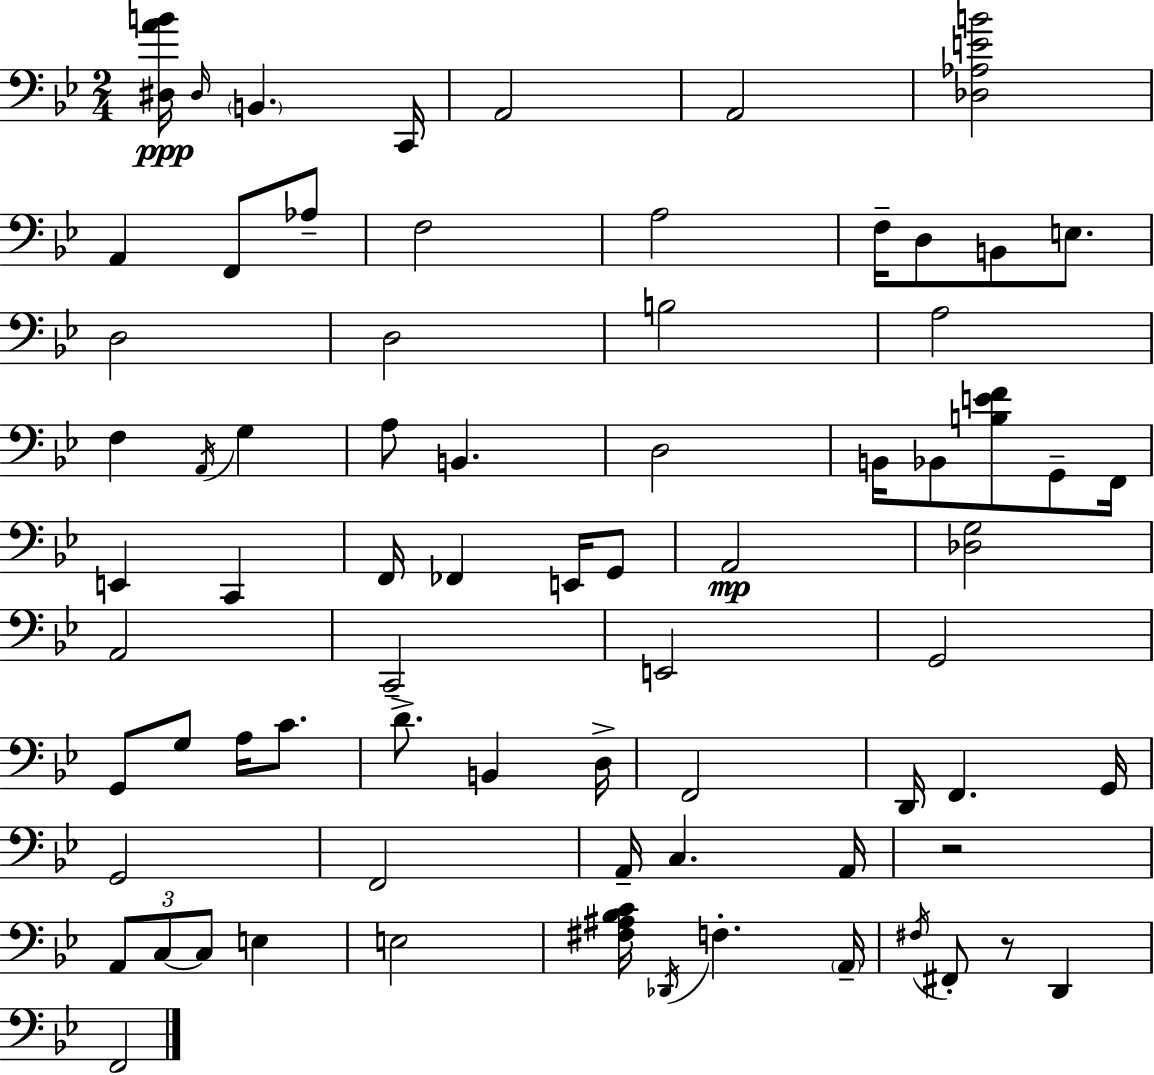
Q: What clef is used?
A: bass